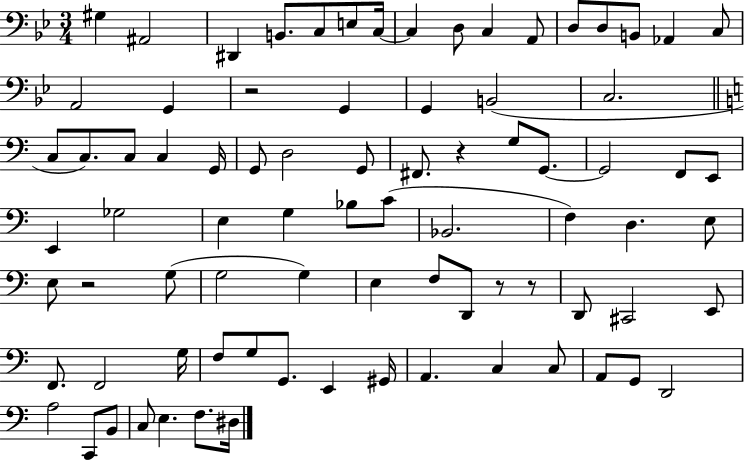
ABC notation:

X:1
T:
M:3/4
L:1/8
K:Bb clef=bass
^G,2 ^A,,4 | ^D,,2 =B,,3/2 C, =E, C,/2- | C,2 D, C,2 A,, | D, D, =B,, _A,,2 C, |
A,,4 G,,2 | z4 G,,2 | G,,2 (=B,,4 | C,6 ||
K:Am clef=bass
C, C,3/2) C, C,2 G,,/2 | G,, D,4 G,, | ^F,,3/2 z2 G, G,,3/2- | G,,4 F,, E,, |
E,,2 _G,4 | E,2 G,2 _B, (C | _B,,6 | F,2) D,3 E, |
E, z4 (G, | G,4 G,2) | E,2 F, D,, z z | D,, ^C,,4 E,, |
F,,3/2 F,,4 G,/2 | F, G, G,,3/2 E,,2 ^G,,/2 | A,,3 C,2 C, | A,, G,, D,,4 |
A,4 C,, B,, | C, E,3 F,3/2 ^D,/2 |]